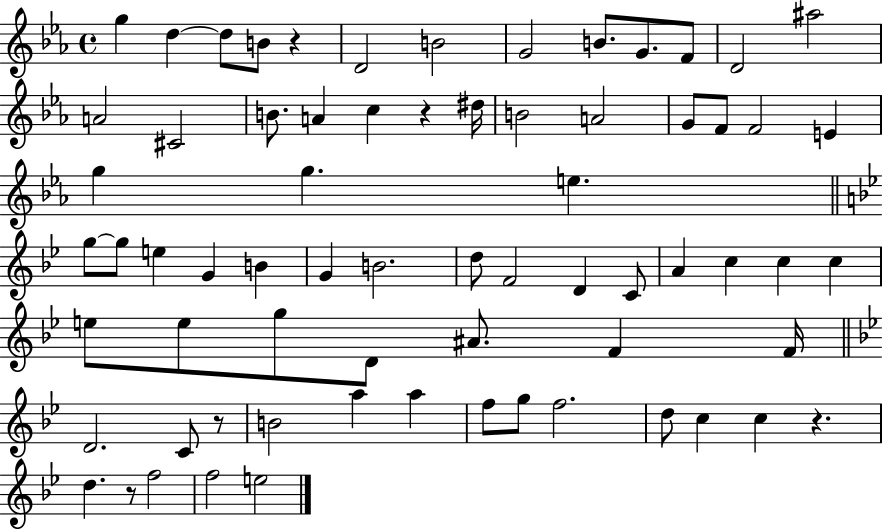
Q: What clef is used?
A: treble